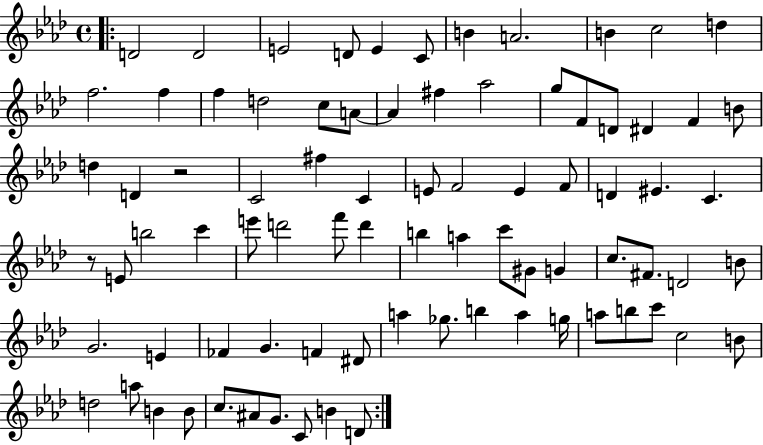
{
  \clef treble
  \time 4/4
  \defaultTimeSignature
  \key aes \major
  \repeat volta 2 { \bar ".|:" d'2 d'2 | e'2 d'8 e'4 c'8 | b'4 a'2. | b'4 c''2 d''4 | \break f''2. f''4 | f''4 d''2 c''8 a'8~ | a'4 fis''4 aes''2 | g''8 f'8 d'8 dis'4 f'4 b'8 | \break d''4 d'4 r2 | c'2 fis''4 c'4 | e'8 f'2 e'4 f'8 | d'4 eis'4. c'4. | \break r8 e'8 b''2 c'''4 | e'''8 d'''2 f'''8 d'''4 | b''4 a''4 c'''8 gis'8 g'4 | c''8. fis'8. d'2 b'8 | \break g'2. e'4 | fes'4 g'4. f'4 dis'8 | a''4 ges''8. b''4 a''4 g''16 | a''8 b''8 c'''8 c''2 b'8 | \break d''2 a''8 b'4 b'8 | c''8. ais'8 g'8. c'8 b'4 d'8 | }
}